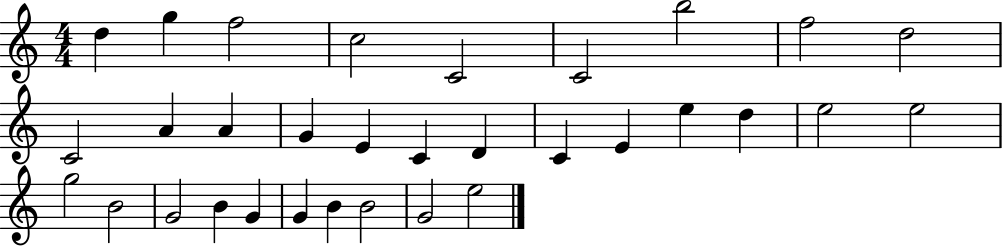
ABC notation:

X:1
T:
M:4/4
L:1/8
K:C
d2 g2 f4 | c4 C4 | C4 b4 | f4 d4 |
C4 A2 A2 | G2 E2 C2 D2 | C2 E2 e2 d2 | e4 e4 |
g4 B4 | G4 B2 G2 | G2 B2 B4 | G4 e4 |]